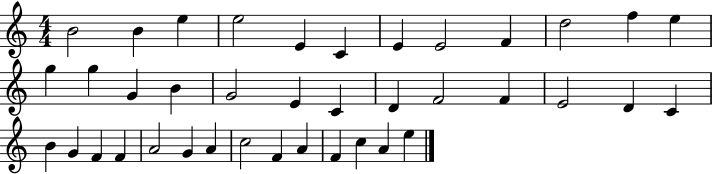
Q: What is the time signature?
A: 4/4